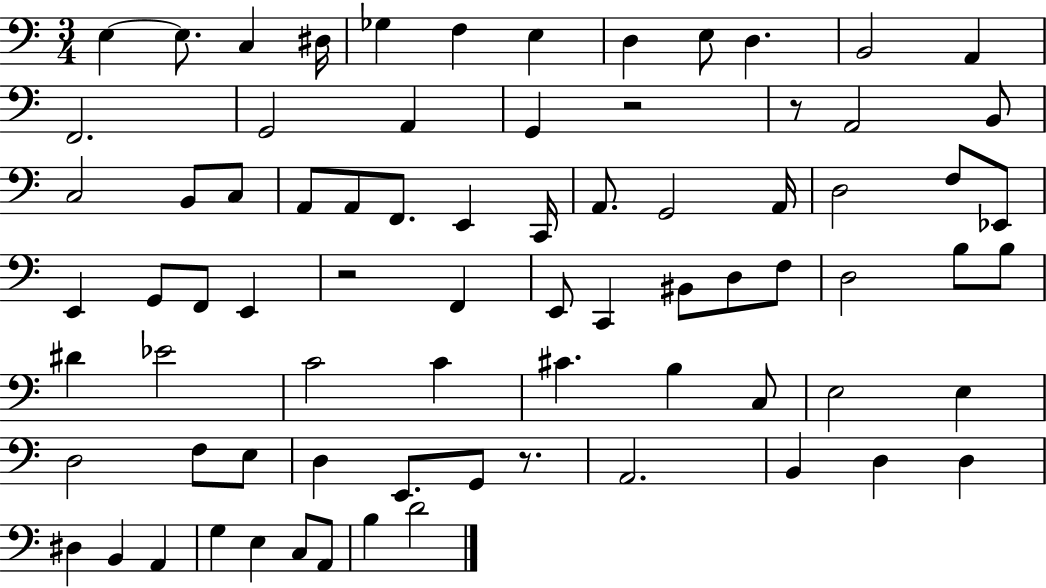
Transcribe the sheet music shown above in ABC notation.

X:1
T:
M:3/4
L:1/8
K:C clef=bass
E,2- E,3/2 C,2 ^D,/2 | _G,2 F,2 E,2 | D,2 E, D,3 | B,,4 A,,2 |
F,,6 | G,,4 A,,2 | G,,2 z4 | z A,,4 B,, |
C,4 B,, C, | A,, A,, F,,3/2 E,,2 C,,/2 | A,,3/2 G,,4 A,,/2 | D,4 F, _E,, |
E,,2 G,, F,, E,,2 | z4 F,,2 | E,, C,,2 ^B,, D, F, | D,4 B, B, |
^D2 _E4 | C4 C2 | ^C3 B,2 =C, | E,4 E,2 |
D,4 F, E, | D,2 E,,3/2 G,, z3/2 | A,,6 | B,,2 D,2 D,2 |
^D,2 B,,2 A,,2 | G,2 E,2 C, A,, | B,2 D4 |]